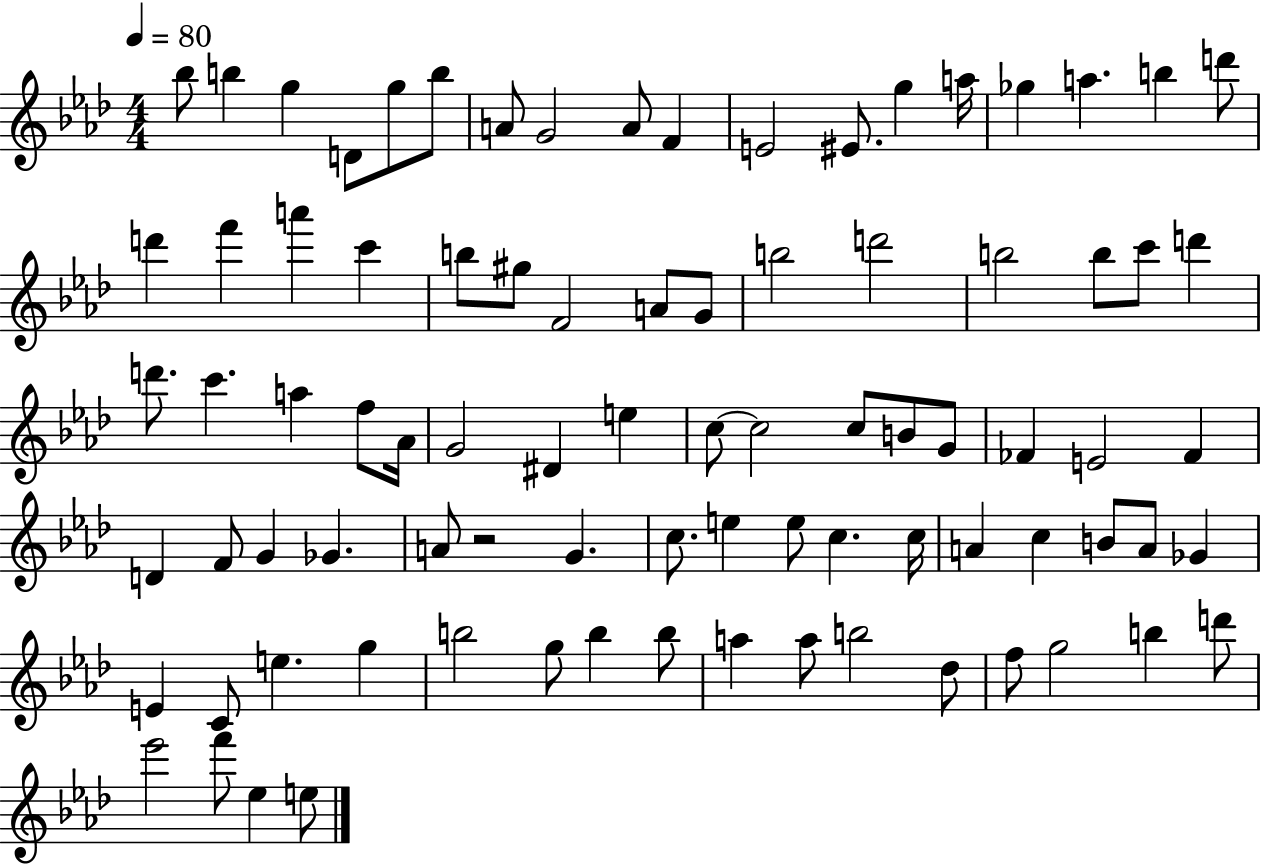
Bb5/e B5/q G5/q D4/e G5/e B5/e A4/e G4/h A4/e F4/q E4/h E#4/e. G5/q A5/s Gb5/q A5/q. B5/q D6/e D6/q F6/q A6/q C6/q B5/e G#5/e F4/h A4/e G4/e B5/h D6/h B5/h B5/e C6/e D6/q D6/e. C6/q. A5/q F5/e Ab4/s G4/h D#4/q E5/q C5/e C5/h C5/e B4/e G4/e Fb4/q E4/h Fb4/q D4/q F4/e G4/q Gb4/q. A4/e R/h G4/q. C5/e. E5/q E5/e C5/q. C5/s A4/q C5/q B4/e A4/e Gb4/q E4/q C4/e E5/q. G5/q B5/h G5/e B5/q B5/e A5/q A5/e B5/h Db5/e F5/e G5/h B5/q D6/e Eb6/h F6/e Eb5/q E5/e